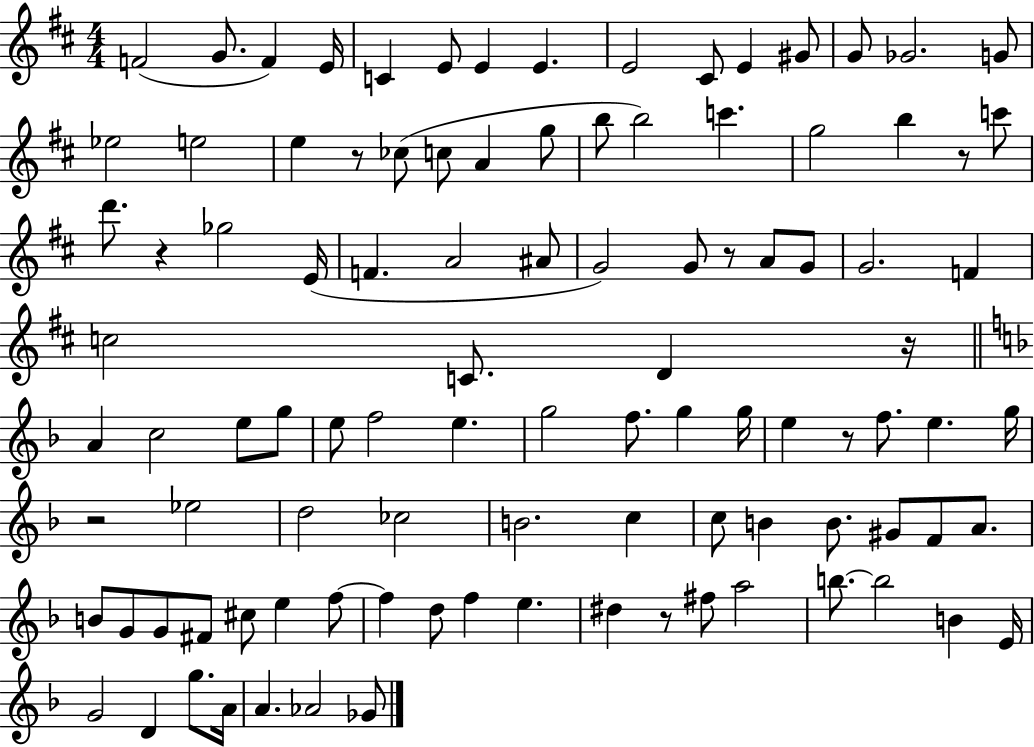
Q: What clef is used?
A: treble